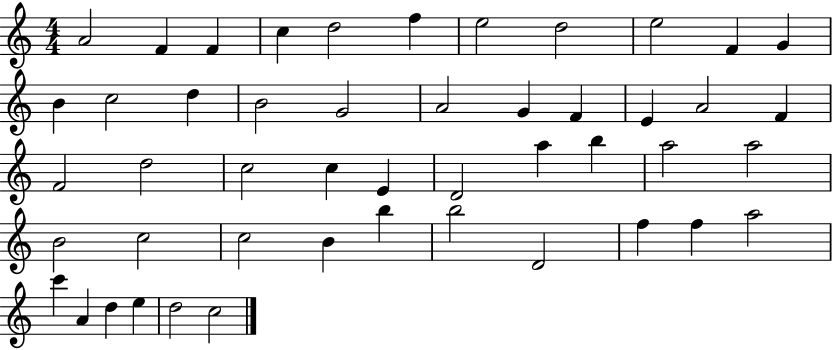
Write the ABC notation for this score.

X:1
T:
M:4/4
L:1/8
K:C
A4 F2 F2 | c2 d4 f2 | e4 d4 | e4 F2 G2 |
B2 c4 d2 | B4 G4 | A4 G2 F2 | E2 A4 F2 |
F4 d4 | c4 c2 E2 | D4 a2 b2 | a4 a4 |
B4 c4 | c4 B2 b2 | b4 D4 | f2 f2 a4 |
c'2 A2 d2 e2 | d4 c4 |]